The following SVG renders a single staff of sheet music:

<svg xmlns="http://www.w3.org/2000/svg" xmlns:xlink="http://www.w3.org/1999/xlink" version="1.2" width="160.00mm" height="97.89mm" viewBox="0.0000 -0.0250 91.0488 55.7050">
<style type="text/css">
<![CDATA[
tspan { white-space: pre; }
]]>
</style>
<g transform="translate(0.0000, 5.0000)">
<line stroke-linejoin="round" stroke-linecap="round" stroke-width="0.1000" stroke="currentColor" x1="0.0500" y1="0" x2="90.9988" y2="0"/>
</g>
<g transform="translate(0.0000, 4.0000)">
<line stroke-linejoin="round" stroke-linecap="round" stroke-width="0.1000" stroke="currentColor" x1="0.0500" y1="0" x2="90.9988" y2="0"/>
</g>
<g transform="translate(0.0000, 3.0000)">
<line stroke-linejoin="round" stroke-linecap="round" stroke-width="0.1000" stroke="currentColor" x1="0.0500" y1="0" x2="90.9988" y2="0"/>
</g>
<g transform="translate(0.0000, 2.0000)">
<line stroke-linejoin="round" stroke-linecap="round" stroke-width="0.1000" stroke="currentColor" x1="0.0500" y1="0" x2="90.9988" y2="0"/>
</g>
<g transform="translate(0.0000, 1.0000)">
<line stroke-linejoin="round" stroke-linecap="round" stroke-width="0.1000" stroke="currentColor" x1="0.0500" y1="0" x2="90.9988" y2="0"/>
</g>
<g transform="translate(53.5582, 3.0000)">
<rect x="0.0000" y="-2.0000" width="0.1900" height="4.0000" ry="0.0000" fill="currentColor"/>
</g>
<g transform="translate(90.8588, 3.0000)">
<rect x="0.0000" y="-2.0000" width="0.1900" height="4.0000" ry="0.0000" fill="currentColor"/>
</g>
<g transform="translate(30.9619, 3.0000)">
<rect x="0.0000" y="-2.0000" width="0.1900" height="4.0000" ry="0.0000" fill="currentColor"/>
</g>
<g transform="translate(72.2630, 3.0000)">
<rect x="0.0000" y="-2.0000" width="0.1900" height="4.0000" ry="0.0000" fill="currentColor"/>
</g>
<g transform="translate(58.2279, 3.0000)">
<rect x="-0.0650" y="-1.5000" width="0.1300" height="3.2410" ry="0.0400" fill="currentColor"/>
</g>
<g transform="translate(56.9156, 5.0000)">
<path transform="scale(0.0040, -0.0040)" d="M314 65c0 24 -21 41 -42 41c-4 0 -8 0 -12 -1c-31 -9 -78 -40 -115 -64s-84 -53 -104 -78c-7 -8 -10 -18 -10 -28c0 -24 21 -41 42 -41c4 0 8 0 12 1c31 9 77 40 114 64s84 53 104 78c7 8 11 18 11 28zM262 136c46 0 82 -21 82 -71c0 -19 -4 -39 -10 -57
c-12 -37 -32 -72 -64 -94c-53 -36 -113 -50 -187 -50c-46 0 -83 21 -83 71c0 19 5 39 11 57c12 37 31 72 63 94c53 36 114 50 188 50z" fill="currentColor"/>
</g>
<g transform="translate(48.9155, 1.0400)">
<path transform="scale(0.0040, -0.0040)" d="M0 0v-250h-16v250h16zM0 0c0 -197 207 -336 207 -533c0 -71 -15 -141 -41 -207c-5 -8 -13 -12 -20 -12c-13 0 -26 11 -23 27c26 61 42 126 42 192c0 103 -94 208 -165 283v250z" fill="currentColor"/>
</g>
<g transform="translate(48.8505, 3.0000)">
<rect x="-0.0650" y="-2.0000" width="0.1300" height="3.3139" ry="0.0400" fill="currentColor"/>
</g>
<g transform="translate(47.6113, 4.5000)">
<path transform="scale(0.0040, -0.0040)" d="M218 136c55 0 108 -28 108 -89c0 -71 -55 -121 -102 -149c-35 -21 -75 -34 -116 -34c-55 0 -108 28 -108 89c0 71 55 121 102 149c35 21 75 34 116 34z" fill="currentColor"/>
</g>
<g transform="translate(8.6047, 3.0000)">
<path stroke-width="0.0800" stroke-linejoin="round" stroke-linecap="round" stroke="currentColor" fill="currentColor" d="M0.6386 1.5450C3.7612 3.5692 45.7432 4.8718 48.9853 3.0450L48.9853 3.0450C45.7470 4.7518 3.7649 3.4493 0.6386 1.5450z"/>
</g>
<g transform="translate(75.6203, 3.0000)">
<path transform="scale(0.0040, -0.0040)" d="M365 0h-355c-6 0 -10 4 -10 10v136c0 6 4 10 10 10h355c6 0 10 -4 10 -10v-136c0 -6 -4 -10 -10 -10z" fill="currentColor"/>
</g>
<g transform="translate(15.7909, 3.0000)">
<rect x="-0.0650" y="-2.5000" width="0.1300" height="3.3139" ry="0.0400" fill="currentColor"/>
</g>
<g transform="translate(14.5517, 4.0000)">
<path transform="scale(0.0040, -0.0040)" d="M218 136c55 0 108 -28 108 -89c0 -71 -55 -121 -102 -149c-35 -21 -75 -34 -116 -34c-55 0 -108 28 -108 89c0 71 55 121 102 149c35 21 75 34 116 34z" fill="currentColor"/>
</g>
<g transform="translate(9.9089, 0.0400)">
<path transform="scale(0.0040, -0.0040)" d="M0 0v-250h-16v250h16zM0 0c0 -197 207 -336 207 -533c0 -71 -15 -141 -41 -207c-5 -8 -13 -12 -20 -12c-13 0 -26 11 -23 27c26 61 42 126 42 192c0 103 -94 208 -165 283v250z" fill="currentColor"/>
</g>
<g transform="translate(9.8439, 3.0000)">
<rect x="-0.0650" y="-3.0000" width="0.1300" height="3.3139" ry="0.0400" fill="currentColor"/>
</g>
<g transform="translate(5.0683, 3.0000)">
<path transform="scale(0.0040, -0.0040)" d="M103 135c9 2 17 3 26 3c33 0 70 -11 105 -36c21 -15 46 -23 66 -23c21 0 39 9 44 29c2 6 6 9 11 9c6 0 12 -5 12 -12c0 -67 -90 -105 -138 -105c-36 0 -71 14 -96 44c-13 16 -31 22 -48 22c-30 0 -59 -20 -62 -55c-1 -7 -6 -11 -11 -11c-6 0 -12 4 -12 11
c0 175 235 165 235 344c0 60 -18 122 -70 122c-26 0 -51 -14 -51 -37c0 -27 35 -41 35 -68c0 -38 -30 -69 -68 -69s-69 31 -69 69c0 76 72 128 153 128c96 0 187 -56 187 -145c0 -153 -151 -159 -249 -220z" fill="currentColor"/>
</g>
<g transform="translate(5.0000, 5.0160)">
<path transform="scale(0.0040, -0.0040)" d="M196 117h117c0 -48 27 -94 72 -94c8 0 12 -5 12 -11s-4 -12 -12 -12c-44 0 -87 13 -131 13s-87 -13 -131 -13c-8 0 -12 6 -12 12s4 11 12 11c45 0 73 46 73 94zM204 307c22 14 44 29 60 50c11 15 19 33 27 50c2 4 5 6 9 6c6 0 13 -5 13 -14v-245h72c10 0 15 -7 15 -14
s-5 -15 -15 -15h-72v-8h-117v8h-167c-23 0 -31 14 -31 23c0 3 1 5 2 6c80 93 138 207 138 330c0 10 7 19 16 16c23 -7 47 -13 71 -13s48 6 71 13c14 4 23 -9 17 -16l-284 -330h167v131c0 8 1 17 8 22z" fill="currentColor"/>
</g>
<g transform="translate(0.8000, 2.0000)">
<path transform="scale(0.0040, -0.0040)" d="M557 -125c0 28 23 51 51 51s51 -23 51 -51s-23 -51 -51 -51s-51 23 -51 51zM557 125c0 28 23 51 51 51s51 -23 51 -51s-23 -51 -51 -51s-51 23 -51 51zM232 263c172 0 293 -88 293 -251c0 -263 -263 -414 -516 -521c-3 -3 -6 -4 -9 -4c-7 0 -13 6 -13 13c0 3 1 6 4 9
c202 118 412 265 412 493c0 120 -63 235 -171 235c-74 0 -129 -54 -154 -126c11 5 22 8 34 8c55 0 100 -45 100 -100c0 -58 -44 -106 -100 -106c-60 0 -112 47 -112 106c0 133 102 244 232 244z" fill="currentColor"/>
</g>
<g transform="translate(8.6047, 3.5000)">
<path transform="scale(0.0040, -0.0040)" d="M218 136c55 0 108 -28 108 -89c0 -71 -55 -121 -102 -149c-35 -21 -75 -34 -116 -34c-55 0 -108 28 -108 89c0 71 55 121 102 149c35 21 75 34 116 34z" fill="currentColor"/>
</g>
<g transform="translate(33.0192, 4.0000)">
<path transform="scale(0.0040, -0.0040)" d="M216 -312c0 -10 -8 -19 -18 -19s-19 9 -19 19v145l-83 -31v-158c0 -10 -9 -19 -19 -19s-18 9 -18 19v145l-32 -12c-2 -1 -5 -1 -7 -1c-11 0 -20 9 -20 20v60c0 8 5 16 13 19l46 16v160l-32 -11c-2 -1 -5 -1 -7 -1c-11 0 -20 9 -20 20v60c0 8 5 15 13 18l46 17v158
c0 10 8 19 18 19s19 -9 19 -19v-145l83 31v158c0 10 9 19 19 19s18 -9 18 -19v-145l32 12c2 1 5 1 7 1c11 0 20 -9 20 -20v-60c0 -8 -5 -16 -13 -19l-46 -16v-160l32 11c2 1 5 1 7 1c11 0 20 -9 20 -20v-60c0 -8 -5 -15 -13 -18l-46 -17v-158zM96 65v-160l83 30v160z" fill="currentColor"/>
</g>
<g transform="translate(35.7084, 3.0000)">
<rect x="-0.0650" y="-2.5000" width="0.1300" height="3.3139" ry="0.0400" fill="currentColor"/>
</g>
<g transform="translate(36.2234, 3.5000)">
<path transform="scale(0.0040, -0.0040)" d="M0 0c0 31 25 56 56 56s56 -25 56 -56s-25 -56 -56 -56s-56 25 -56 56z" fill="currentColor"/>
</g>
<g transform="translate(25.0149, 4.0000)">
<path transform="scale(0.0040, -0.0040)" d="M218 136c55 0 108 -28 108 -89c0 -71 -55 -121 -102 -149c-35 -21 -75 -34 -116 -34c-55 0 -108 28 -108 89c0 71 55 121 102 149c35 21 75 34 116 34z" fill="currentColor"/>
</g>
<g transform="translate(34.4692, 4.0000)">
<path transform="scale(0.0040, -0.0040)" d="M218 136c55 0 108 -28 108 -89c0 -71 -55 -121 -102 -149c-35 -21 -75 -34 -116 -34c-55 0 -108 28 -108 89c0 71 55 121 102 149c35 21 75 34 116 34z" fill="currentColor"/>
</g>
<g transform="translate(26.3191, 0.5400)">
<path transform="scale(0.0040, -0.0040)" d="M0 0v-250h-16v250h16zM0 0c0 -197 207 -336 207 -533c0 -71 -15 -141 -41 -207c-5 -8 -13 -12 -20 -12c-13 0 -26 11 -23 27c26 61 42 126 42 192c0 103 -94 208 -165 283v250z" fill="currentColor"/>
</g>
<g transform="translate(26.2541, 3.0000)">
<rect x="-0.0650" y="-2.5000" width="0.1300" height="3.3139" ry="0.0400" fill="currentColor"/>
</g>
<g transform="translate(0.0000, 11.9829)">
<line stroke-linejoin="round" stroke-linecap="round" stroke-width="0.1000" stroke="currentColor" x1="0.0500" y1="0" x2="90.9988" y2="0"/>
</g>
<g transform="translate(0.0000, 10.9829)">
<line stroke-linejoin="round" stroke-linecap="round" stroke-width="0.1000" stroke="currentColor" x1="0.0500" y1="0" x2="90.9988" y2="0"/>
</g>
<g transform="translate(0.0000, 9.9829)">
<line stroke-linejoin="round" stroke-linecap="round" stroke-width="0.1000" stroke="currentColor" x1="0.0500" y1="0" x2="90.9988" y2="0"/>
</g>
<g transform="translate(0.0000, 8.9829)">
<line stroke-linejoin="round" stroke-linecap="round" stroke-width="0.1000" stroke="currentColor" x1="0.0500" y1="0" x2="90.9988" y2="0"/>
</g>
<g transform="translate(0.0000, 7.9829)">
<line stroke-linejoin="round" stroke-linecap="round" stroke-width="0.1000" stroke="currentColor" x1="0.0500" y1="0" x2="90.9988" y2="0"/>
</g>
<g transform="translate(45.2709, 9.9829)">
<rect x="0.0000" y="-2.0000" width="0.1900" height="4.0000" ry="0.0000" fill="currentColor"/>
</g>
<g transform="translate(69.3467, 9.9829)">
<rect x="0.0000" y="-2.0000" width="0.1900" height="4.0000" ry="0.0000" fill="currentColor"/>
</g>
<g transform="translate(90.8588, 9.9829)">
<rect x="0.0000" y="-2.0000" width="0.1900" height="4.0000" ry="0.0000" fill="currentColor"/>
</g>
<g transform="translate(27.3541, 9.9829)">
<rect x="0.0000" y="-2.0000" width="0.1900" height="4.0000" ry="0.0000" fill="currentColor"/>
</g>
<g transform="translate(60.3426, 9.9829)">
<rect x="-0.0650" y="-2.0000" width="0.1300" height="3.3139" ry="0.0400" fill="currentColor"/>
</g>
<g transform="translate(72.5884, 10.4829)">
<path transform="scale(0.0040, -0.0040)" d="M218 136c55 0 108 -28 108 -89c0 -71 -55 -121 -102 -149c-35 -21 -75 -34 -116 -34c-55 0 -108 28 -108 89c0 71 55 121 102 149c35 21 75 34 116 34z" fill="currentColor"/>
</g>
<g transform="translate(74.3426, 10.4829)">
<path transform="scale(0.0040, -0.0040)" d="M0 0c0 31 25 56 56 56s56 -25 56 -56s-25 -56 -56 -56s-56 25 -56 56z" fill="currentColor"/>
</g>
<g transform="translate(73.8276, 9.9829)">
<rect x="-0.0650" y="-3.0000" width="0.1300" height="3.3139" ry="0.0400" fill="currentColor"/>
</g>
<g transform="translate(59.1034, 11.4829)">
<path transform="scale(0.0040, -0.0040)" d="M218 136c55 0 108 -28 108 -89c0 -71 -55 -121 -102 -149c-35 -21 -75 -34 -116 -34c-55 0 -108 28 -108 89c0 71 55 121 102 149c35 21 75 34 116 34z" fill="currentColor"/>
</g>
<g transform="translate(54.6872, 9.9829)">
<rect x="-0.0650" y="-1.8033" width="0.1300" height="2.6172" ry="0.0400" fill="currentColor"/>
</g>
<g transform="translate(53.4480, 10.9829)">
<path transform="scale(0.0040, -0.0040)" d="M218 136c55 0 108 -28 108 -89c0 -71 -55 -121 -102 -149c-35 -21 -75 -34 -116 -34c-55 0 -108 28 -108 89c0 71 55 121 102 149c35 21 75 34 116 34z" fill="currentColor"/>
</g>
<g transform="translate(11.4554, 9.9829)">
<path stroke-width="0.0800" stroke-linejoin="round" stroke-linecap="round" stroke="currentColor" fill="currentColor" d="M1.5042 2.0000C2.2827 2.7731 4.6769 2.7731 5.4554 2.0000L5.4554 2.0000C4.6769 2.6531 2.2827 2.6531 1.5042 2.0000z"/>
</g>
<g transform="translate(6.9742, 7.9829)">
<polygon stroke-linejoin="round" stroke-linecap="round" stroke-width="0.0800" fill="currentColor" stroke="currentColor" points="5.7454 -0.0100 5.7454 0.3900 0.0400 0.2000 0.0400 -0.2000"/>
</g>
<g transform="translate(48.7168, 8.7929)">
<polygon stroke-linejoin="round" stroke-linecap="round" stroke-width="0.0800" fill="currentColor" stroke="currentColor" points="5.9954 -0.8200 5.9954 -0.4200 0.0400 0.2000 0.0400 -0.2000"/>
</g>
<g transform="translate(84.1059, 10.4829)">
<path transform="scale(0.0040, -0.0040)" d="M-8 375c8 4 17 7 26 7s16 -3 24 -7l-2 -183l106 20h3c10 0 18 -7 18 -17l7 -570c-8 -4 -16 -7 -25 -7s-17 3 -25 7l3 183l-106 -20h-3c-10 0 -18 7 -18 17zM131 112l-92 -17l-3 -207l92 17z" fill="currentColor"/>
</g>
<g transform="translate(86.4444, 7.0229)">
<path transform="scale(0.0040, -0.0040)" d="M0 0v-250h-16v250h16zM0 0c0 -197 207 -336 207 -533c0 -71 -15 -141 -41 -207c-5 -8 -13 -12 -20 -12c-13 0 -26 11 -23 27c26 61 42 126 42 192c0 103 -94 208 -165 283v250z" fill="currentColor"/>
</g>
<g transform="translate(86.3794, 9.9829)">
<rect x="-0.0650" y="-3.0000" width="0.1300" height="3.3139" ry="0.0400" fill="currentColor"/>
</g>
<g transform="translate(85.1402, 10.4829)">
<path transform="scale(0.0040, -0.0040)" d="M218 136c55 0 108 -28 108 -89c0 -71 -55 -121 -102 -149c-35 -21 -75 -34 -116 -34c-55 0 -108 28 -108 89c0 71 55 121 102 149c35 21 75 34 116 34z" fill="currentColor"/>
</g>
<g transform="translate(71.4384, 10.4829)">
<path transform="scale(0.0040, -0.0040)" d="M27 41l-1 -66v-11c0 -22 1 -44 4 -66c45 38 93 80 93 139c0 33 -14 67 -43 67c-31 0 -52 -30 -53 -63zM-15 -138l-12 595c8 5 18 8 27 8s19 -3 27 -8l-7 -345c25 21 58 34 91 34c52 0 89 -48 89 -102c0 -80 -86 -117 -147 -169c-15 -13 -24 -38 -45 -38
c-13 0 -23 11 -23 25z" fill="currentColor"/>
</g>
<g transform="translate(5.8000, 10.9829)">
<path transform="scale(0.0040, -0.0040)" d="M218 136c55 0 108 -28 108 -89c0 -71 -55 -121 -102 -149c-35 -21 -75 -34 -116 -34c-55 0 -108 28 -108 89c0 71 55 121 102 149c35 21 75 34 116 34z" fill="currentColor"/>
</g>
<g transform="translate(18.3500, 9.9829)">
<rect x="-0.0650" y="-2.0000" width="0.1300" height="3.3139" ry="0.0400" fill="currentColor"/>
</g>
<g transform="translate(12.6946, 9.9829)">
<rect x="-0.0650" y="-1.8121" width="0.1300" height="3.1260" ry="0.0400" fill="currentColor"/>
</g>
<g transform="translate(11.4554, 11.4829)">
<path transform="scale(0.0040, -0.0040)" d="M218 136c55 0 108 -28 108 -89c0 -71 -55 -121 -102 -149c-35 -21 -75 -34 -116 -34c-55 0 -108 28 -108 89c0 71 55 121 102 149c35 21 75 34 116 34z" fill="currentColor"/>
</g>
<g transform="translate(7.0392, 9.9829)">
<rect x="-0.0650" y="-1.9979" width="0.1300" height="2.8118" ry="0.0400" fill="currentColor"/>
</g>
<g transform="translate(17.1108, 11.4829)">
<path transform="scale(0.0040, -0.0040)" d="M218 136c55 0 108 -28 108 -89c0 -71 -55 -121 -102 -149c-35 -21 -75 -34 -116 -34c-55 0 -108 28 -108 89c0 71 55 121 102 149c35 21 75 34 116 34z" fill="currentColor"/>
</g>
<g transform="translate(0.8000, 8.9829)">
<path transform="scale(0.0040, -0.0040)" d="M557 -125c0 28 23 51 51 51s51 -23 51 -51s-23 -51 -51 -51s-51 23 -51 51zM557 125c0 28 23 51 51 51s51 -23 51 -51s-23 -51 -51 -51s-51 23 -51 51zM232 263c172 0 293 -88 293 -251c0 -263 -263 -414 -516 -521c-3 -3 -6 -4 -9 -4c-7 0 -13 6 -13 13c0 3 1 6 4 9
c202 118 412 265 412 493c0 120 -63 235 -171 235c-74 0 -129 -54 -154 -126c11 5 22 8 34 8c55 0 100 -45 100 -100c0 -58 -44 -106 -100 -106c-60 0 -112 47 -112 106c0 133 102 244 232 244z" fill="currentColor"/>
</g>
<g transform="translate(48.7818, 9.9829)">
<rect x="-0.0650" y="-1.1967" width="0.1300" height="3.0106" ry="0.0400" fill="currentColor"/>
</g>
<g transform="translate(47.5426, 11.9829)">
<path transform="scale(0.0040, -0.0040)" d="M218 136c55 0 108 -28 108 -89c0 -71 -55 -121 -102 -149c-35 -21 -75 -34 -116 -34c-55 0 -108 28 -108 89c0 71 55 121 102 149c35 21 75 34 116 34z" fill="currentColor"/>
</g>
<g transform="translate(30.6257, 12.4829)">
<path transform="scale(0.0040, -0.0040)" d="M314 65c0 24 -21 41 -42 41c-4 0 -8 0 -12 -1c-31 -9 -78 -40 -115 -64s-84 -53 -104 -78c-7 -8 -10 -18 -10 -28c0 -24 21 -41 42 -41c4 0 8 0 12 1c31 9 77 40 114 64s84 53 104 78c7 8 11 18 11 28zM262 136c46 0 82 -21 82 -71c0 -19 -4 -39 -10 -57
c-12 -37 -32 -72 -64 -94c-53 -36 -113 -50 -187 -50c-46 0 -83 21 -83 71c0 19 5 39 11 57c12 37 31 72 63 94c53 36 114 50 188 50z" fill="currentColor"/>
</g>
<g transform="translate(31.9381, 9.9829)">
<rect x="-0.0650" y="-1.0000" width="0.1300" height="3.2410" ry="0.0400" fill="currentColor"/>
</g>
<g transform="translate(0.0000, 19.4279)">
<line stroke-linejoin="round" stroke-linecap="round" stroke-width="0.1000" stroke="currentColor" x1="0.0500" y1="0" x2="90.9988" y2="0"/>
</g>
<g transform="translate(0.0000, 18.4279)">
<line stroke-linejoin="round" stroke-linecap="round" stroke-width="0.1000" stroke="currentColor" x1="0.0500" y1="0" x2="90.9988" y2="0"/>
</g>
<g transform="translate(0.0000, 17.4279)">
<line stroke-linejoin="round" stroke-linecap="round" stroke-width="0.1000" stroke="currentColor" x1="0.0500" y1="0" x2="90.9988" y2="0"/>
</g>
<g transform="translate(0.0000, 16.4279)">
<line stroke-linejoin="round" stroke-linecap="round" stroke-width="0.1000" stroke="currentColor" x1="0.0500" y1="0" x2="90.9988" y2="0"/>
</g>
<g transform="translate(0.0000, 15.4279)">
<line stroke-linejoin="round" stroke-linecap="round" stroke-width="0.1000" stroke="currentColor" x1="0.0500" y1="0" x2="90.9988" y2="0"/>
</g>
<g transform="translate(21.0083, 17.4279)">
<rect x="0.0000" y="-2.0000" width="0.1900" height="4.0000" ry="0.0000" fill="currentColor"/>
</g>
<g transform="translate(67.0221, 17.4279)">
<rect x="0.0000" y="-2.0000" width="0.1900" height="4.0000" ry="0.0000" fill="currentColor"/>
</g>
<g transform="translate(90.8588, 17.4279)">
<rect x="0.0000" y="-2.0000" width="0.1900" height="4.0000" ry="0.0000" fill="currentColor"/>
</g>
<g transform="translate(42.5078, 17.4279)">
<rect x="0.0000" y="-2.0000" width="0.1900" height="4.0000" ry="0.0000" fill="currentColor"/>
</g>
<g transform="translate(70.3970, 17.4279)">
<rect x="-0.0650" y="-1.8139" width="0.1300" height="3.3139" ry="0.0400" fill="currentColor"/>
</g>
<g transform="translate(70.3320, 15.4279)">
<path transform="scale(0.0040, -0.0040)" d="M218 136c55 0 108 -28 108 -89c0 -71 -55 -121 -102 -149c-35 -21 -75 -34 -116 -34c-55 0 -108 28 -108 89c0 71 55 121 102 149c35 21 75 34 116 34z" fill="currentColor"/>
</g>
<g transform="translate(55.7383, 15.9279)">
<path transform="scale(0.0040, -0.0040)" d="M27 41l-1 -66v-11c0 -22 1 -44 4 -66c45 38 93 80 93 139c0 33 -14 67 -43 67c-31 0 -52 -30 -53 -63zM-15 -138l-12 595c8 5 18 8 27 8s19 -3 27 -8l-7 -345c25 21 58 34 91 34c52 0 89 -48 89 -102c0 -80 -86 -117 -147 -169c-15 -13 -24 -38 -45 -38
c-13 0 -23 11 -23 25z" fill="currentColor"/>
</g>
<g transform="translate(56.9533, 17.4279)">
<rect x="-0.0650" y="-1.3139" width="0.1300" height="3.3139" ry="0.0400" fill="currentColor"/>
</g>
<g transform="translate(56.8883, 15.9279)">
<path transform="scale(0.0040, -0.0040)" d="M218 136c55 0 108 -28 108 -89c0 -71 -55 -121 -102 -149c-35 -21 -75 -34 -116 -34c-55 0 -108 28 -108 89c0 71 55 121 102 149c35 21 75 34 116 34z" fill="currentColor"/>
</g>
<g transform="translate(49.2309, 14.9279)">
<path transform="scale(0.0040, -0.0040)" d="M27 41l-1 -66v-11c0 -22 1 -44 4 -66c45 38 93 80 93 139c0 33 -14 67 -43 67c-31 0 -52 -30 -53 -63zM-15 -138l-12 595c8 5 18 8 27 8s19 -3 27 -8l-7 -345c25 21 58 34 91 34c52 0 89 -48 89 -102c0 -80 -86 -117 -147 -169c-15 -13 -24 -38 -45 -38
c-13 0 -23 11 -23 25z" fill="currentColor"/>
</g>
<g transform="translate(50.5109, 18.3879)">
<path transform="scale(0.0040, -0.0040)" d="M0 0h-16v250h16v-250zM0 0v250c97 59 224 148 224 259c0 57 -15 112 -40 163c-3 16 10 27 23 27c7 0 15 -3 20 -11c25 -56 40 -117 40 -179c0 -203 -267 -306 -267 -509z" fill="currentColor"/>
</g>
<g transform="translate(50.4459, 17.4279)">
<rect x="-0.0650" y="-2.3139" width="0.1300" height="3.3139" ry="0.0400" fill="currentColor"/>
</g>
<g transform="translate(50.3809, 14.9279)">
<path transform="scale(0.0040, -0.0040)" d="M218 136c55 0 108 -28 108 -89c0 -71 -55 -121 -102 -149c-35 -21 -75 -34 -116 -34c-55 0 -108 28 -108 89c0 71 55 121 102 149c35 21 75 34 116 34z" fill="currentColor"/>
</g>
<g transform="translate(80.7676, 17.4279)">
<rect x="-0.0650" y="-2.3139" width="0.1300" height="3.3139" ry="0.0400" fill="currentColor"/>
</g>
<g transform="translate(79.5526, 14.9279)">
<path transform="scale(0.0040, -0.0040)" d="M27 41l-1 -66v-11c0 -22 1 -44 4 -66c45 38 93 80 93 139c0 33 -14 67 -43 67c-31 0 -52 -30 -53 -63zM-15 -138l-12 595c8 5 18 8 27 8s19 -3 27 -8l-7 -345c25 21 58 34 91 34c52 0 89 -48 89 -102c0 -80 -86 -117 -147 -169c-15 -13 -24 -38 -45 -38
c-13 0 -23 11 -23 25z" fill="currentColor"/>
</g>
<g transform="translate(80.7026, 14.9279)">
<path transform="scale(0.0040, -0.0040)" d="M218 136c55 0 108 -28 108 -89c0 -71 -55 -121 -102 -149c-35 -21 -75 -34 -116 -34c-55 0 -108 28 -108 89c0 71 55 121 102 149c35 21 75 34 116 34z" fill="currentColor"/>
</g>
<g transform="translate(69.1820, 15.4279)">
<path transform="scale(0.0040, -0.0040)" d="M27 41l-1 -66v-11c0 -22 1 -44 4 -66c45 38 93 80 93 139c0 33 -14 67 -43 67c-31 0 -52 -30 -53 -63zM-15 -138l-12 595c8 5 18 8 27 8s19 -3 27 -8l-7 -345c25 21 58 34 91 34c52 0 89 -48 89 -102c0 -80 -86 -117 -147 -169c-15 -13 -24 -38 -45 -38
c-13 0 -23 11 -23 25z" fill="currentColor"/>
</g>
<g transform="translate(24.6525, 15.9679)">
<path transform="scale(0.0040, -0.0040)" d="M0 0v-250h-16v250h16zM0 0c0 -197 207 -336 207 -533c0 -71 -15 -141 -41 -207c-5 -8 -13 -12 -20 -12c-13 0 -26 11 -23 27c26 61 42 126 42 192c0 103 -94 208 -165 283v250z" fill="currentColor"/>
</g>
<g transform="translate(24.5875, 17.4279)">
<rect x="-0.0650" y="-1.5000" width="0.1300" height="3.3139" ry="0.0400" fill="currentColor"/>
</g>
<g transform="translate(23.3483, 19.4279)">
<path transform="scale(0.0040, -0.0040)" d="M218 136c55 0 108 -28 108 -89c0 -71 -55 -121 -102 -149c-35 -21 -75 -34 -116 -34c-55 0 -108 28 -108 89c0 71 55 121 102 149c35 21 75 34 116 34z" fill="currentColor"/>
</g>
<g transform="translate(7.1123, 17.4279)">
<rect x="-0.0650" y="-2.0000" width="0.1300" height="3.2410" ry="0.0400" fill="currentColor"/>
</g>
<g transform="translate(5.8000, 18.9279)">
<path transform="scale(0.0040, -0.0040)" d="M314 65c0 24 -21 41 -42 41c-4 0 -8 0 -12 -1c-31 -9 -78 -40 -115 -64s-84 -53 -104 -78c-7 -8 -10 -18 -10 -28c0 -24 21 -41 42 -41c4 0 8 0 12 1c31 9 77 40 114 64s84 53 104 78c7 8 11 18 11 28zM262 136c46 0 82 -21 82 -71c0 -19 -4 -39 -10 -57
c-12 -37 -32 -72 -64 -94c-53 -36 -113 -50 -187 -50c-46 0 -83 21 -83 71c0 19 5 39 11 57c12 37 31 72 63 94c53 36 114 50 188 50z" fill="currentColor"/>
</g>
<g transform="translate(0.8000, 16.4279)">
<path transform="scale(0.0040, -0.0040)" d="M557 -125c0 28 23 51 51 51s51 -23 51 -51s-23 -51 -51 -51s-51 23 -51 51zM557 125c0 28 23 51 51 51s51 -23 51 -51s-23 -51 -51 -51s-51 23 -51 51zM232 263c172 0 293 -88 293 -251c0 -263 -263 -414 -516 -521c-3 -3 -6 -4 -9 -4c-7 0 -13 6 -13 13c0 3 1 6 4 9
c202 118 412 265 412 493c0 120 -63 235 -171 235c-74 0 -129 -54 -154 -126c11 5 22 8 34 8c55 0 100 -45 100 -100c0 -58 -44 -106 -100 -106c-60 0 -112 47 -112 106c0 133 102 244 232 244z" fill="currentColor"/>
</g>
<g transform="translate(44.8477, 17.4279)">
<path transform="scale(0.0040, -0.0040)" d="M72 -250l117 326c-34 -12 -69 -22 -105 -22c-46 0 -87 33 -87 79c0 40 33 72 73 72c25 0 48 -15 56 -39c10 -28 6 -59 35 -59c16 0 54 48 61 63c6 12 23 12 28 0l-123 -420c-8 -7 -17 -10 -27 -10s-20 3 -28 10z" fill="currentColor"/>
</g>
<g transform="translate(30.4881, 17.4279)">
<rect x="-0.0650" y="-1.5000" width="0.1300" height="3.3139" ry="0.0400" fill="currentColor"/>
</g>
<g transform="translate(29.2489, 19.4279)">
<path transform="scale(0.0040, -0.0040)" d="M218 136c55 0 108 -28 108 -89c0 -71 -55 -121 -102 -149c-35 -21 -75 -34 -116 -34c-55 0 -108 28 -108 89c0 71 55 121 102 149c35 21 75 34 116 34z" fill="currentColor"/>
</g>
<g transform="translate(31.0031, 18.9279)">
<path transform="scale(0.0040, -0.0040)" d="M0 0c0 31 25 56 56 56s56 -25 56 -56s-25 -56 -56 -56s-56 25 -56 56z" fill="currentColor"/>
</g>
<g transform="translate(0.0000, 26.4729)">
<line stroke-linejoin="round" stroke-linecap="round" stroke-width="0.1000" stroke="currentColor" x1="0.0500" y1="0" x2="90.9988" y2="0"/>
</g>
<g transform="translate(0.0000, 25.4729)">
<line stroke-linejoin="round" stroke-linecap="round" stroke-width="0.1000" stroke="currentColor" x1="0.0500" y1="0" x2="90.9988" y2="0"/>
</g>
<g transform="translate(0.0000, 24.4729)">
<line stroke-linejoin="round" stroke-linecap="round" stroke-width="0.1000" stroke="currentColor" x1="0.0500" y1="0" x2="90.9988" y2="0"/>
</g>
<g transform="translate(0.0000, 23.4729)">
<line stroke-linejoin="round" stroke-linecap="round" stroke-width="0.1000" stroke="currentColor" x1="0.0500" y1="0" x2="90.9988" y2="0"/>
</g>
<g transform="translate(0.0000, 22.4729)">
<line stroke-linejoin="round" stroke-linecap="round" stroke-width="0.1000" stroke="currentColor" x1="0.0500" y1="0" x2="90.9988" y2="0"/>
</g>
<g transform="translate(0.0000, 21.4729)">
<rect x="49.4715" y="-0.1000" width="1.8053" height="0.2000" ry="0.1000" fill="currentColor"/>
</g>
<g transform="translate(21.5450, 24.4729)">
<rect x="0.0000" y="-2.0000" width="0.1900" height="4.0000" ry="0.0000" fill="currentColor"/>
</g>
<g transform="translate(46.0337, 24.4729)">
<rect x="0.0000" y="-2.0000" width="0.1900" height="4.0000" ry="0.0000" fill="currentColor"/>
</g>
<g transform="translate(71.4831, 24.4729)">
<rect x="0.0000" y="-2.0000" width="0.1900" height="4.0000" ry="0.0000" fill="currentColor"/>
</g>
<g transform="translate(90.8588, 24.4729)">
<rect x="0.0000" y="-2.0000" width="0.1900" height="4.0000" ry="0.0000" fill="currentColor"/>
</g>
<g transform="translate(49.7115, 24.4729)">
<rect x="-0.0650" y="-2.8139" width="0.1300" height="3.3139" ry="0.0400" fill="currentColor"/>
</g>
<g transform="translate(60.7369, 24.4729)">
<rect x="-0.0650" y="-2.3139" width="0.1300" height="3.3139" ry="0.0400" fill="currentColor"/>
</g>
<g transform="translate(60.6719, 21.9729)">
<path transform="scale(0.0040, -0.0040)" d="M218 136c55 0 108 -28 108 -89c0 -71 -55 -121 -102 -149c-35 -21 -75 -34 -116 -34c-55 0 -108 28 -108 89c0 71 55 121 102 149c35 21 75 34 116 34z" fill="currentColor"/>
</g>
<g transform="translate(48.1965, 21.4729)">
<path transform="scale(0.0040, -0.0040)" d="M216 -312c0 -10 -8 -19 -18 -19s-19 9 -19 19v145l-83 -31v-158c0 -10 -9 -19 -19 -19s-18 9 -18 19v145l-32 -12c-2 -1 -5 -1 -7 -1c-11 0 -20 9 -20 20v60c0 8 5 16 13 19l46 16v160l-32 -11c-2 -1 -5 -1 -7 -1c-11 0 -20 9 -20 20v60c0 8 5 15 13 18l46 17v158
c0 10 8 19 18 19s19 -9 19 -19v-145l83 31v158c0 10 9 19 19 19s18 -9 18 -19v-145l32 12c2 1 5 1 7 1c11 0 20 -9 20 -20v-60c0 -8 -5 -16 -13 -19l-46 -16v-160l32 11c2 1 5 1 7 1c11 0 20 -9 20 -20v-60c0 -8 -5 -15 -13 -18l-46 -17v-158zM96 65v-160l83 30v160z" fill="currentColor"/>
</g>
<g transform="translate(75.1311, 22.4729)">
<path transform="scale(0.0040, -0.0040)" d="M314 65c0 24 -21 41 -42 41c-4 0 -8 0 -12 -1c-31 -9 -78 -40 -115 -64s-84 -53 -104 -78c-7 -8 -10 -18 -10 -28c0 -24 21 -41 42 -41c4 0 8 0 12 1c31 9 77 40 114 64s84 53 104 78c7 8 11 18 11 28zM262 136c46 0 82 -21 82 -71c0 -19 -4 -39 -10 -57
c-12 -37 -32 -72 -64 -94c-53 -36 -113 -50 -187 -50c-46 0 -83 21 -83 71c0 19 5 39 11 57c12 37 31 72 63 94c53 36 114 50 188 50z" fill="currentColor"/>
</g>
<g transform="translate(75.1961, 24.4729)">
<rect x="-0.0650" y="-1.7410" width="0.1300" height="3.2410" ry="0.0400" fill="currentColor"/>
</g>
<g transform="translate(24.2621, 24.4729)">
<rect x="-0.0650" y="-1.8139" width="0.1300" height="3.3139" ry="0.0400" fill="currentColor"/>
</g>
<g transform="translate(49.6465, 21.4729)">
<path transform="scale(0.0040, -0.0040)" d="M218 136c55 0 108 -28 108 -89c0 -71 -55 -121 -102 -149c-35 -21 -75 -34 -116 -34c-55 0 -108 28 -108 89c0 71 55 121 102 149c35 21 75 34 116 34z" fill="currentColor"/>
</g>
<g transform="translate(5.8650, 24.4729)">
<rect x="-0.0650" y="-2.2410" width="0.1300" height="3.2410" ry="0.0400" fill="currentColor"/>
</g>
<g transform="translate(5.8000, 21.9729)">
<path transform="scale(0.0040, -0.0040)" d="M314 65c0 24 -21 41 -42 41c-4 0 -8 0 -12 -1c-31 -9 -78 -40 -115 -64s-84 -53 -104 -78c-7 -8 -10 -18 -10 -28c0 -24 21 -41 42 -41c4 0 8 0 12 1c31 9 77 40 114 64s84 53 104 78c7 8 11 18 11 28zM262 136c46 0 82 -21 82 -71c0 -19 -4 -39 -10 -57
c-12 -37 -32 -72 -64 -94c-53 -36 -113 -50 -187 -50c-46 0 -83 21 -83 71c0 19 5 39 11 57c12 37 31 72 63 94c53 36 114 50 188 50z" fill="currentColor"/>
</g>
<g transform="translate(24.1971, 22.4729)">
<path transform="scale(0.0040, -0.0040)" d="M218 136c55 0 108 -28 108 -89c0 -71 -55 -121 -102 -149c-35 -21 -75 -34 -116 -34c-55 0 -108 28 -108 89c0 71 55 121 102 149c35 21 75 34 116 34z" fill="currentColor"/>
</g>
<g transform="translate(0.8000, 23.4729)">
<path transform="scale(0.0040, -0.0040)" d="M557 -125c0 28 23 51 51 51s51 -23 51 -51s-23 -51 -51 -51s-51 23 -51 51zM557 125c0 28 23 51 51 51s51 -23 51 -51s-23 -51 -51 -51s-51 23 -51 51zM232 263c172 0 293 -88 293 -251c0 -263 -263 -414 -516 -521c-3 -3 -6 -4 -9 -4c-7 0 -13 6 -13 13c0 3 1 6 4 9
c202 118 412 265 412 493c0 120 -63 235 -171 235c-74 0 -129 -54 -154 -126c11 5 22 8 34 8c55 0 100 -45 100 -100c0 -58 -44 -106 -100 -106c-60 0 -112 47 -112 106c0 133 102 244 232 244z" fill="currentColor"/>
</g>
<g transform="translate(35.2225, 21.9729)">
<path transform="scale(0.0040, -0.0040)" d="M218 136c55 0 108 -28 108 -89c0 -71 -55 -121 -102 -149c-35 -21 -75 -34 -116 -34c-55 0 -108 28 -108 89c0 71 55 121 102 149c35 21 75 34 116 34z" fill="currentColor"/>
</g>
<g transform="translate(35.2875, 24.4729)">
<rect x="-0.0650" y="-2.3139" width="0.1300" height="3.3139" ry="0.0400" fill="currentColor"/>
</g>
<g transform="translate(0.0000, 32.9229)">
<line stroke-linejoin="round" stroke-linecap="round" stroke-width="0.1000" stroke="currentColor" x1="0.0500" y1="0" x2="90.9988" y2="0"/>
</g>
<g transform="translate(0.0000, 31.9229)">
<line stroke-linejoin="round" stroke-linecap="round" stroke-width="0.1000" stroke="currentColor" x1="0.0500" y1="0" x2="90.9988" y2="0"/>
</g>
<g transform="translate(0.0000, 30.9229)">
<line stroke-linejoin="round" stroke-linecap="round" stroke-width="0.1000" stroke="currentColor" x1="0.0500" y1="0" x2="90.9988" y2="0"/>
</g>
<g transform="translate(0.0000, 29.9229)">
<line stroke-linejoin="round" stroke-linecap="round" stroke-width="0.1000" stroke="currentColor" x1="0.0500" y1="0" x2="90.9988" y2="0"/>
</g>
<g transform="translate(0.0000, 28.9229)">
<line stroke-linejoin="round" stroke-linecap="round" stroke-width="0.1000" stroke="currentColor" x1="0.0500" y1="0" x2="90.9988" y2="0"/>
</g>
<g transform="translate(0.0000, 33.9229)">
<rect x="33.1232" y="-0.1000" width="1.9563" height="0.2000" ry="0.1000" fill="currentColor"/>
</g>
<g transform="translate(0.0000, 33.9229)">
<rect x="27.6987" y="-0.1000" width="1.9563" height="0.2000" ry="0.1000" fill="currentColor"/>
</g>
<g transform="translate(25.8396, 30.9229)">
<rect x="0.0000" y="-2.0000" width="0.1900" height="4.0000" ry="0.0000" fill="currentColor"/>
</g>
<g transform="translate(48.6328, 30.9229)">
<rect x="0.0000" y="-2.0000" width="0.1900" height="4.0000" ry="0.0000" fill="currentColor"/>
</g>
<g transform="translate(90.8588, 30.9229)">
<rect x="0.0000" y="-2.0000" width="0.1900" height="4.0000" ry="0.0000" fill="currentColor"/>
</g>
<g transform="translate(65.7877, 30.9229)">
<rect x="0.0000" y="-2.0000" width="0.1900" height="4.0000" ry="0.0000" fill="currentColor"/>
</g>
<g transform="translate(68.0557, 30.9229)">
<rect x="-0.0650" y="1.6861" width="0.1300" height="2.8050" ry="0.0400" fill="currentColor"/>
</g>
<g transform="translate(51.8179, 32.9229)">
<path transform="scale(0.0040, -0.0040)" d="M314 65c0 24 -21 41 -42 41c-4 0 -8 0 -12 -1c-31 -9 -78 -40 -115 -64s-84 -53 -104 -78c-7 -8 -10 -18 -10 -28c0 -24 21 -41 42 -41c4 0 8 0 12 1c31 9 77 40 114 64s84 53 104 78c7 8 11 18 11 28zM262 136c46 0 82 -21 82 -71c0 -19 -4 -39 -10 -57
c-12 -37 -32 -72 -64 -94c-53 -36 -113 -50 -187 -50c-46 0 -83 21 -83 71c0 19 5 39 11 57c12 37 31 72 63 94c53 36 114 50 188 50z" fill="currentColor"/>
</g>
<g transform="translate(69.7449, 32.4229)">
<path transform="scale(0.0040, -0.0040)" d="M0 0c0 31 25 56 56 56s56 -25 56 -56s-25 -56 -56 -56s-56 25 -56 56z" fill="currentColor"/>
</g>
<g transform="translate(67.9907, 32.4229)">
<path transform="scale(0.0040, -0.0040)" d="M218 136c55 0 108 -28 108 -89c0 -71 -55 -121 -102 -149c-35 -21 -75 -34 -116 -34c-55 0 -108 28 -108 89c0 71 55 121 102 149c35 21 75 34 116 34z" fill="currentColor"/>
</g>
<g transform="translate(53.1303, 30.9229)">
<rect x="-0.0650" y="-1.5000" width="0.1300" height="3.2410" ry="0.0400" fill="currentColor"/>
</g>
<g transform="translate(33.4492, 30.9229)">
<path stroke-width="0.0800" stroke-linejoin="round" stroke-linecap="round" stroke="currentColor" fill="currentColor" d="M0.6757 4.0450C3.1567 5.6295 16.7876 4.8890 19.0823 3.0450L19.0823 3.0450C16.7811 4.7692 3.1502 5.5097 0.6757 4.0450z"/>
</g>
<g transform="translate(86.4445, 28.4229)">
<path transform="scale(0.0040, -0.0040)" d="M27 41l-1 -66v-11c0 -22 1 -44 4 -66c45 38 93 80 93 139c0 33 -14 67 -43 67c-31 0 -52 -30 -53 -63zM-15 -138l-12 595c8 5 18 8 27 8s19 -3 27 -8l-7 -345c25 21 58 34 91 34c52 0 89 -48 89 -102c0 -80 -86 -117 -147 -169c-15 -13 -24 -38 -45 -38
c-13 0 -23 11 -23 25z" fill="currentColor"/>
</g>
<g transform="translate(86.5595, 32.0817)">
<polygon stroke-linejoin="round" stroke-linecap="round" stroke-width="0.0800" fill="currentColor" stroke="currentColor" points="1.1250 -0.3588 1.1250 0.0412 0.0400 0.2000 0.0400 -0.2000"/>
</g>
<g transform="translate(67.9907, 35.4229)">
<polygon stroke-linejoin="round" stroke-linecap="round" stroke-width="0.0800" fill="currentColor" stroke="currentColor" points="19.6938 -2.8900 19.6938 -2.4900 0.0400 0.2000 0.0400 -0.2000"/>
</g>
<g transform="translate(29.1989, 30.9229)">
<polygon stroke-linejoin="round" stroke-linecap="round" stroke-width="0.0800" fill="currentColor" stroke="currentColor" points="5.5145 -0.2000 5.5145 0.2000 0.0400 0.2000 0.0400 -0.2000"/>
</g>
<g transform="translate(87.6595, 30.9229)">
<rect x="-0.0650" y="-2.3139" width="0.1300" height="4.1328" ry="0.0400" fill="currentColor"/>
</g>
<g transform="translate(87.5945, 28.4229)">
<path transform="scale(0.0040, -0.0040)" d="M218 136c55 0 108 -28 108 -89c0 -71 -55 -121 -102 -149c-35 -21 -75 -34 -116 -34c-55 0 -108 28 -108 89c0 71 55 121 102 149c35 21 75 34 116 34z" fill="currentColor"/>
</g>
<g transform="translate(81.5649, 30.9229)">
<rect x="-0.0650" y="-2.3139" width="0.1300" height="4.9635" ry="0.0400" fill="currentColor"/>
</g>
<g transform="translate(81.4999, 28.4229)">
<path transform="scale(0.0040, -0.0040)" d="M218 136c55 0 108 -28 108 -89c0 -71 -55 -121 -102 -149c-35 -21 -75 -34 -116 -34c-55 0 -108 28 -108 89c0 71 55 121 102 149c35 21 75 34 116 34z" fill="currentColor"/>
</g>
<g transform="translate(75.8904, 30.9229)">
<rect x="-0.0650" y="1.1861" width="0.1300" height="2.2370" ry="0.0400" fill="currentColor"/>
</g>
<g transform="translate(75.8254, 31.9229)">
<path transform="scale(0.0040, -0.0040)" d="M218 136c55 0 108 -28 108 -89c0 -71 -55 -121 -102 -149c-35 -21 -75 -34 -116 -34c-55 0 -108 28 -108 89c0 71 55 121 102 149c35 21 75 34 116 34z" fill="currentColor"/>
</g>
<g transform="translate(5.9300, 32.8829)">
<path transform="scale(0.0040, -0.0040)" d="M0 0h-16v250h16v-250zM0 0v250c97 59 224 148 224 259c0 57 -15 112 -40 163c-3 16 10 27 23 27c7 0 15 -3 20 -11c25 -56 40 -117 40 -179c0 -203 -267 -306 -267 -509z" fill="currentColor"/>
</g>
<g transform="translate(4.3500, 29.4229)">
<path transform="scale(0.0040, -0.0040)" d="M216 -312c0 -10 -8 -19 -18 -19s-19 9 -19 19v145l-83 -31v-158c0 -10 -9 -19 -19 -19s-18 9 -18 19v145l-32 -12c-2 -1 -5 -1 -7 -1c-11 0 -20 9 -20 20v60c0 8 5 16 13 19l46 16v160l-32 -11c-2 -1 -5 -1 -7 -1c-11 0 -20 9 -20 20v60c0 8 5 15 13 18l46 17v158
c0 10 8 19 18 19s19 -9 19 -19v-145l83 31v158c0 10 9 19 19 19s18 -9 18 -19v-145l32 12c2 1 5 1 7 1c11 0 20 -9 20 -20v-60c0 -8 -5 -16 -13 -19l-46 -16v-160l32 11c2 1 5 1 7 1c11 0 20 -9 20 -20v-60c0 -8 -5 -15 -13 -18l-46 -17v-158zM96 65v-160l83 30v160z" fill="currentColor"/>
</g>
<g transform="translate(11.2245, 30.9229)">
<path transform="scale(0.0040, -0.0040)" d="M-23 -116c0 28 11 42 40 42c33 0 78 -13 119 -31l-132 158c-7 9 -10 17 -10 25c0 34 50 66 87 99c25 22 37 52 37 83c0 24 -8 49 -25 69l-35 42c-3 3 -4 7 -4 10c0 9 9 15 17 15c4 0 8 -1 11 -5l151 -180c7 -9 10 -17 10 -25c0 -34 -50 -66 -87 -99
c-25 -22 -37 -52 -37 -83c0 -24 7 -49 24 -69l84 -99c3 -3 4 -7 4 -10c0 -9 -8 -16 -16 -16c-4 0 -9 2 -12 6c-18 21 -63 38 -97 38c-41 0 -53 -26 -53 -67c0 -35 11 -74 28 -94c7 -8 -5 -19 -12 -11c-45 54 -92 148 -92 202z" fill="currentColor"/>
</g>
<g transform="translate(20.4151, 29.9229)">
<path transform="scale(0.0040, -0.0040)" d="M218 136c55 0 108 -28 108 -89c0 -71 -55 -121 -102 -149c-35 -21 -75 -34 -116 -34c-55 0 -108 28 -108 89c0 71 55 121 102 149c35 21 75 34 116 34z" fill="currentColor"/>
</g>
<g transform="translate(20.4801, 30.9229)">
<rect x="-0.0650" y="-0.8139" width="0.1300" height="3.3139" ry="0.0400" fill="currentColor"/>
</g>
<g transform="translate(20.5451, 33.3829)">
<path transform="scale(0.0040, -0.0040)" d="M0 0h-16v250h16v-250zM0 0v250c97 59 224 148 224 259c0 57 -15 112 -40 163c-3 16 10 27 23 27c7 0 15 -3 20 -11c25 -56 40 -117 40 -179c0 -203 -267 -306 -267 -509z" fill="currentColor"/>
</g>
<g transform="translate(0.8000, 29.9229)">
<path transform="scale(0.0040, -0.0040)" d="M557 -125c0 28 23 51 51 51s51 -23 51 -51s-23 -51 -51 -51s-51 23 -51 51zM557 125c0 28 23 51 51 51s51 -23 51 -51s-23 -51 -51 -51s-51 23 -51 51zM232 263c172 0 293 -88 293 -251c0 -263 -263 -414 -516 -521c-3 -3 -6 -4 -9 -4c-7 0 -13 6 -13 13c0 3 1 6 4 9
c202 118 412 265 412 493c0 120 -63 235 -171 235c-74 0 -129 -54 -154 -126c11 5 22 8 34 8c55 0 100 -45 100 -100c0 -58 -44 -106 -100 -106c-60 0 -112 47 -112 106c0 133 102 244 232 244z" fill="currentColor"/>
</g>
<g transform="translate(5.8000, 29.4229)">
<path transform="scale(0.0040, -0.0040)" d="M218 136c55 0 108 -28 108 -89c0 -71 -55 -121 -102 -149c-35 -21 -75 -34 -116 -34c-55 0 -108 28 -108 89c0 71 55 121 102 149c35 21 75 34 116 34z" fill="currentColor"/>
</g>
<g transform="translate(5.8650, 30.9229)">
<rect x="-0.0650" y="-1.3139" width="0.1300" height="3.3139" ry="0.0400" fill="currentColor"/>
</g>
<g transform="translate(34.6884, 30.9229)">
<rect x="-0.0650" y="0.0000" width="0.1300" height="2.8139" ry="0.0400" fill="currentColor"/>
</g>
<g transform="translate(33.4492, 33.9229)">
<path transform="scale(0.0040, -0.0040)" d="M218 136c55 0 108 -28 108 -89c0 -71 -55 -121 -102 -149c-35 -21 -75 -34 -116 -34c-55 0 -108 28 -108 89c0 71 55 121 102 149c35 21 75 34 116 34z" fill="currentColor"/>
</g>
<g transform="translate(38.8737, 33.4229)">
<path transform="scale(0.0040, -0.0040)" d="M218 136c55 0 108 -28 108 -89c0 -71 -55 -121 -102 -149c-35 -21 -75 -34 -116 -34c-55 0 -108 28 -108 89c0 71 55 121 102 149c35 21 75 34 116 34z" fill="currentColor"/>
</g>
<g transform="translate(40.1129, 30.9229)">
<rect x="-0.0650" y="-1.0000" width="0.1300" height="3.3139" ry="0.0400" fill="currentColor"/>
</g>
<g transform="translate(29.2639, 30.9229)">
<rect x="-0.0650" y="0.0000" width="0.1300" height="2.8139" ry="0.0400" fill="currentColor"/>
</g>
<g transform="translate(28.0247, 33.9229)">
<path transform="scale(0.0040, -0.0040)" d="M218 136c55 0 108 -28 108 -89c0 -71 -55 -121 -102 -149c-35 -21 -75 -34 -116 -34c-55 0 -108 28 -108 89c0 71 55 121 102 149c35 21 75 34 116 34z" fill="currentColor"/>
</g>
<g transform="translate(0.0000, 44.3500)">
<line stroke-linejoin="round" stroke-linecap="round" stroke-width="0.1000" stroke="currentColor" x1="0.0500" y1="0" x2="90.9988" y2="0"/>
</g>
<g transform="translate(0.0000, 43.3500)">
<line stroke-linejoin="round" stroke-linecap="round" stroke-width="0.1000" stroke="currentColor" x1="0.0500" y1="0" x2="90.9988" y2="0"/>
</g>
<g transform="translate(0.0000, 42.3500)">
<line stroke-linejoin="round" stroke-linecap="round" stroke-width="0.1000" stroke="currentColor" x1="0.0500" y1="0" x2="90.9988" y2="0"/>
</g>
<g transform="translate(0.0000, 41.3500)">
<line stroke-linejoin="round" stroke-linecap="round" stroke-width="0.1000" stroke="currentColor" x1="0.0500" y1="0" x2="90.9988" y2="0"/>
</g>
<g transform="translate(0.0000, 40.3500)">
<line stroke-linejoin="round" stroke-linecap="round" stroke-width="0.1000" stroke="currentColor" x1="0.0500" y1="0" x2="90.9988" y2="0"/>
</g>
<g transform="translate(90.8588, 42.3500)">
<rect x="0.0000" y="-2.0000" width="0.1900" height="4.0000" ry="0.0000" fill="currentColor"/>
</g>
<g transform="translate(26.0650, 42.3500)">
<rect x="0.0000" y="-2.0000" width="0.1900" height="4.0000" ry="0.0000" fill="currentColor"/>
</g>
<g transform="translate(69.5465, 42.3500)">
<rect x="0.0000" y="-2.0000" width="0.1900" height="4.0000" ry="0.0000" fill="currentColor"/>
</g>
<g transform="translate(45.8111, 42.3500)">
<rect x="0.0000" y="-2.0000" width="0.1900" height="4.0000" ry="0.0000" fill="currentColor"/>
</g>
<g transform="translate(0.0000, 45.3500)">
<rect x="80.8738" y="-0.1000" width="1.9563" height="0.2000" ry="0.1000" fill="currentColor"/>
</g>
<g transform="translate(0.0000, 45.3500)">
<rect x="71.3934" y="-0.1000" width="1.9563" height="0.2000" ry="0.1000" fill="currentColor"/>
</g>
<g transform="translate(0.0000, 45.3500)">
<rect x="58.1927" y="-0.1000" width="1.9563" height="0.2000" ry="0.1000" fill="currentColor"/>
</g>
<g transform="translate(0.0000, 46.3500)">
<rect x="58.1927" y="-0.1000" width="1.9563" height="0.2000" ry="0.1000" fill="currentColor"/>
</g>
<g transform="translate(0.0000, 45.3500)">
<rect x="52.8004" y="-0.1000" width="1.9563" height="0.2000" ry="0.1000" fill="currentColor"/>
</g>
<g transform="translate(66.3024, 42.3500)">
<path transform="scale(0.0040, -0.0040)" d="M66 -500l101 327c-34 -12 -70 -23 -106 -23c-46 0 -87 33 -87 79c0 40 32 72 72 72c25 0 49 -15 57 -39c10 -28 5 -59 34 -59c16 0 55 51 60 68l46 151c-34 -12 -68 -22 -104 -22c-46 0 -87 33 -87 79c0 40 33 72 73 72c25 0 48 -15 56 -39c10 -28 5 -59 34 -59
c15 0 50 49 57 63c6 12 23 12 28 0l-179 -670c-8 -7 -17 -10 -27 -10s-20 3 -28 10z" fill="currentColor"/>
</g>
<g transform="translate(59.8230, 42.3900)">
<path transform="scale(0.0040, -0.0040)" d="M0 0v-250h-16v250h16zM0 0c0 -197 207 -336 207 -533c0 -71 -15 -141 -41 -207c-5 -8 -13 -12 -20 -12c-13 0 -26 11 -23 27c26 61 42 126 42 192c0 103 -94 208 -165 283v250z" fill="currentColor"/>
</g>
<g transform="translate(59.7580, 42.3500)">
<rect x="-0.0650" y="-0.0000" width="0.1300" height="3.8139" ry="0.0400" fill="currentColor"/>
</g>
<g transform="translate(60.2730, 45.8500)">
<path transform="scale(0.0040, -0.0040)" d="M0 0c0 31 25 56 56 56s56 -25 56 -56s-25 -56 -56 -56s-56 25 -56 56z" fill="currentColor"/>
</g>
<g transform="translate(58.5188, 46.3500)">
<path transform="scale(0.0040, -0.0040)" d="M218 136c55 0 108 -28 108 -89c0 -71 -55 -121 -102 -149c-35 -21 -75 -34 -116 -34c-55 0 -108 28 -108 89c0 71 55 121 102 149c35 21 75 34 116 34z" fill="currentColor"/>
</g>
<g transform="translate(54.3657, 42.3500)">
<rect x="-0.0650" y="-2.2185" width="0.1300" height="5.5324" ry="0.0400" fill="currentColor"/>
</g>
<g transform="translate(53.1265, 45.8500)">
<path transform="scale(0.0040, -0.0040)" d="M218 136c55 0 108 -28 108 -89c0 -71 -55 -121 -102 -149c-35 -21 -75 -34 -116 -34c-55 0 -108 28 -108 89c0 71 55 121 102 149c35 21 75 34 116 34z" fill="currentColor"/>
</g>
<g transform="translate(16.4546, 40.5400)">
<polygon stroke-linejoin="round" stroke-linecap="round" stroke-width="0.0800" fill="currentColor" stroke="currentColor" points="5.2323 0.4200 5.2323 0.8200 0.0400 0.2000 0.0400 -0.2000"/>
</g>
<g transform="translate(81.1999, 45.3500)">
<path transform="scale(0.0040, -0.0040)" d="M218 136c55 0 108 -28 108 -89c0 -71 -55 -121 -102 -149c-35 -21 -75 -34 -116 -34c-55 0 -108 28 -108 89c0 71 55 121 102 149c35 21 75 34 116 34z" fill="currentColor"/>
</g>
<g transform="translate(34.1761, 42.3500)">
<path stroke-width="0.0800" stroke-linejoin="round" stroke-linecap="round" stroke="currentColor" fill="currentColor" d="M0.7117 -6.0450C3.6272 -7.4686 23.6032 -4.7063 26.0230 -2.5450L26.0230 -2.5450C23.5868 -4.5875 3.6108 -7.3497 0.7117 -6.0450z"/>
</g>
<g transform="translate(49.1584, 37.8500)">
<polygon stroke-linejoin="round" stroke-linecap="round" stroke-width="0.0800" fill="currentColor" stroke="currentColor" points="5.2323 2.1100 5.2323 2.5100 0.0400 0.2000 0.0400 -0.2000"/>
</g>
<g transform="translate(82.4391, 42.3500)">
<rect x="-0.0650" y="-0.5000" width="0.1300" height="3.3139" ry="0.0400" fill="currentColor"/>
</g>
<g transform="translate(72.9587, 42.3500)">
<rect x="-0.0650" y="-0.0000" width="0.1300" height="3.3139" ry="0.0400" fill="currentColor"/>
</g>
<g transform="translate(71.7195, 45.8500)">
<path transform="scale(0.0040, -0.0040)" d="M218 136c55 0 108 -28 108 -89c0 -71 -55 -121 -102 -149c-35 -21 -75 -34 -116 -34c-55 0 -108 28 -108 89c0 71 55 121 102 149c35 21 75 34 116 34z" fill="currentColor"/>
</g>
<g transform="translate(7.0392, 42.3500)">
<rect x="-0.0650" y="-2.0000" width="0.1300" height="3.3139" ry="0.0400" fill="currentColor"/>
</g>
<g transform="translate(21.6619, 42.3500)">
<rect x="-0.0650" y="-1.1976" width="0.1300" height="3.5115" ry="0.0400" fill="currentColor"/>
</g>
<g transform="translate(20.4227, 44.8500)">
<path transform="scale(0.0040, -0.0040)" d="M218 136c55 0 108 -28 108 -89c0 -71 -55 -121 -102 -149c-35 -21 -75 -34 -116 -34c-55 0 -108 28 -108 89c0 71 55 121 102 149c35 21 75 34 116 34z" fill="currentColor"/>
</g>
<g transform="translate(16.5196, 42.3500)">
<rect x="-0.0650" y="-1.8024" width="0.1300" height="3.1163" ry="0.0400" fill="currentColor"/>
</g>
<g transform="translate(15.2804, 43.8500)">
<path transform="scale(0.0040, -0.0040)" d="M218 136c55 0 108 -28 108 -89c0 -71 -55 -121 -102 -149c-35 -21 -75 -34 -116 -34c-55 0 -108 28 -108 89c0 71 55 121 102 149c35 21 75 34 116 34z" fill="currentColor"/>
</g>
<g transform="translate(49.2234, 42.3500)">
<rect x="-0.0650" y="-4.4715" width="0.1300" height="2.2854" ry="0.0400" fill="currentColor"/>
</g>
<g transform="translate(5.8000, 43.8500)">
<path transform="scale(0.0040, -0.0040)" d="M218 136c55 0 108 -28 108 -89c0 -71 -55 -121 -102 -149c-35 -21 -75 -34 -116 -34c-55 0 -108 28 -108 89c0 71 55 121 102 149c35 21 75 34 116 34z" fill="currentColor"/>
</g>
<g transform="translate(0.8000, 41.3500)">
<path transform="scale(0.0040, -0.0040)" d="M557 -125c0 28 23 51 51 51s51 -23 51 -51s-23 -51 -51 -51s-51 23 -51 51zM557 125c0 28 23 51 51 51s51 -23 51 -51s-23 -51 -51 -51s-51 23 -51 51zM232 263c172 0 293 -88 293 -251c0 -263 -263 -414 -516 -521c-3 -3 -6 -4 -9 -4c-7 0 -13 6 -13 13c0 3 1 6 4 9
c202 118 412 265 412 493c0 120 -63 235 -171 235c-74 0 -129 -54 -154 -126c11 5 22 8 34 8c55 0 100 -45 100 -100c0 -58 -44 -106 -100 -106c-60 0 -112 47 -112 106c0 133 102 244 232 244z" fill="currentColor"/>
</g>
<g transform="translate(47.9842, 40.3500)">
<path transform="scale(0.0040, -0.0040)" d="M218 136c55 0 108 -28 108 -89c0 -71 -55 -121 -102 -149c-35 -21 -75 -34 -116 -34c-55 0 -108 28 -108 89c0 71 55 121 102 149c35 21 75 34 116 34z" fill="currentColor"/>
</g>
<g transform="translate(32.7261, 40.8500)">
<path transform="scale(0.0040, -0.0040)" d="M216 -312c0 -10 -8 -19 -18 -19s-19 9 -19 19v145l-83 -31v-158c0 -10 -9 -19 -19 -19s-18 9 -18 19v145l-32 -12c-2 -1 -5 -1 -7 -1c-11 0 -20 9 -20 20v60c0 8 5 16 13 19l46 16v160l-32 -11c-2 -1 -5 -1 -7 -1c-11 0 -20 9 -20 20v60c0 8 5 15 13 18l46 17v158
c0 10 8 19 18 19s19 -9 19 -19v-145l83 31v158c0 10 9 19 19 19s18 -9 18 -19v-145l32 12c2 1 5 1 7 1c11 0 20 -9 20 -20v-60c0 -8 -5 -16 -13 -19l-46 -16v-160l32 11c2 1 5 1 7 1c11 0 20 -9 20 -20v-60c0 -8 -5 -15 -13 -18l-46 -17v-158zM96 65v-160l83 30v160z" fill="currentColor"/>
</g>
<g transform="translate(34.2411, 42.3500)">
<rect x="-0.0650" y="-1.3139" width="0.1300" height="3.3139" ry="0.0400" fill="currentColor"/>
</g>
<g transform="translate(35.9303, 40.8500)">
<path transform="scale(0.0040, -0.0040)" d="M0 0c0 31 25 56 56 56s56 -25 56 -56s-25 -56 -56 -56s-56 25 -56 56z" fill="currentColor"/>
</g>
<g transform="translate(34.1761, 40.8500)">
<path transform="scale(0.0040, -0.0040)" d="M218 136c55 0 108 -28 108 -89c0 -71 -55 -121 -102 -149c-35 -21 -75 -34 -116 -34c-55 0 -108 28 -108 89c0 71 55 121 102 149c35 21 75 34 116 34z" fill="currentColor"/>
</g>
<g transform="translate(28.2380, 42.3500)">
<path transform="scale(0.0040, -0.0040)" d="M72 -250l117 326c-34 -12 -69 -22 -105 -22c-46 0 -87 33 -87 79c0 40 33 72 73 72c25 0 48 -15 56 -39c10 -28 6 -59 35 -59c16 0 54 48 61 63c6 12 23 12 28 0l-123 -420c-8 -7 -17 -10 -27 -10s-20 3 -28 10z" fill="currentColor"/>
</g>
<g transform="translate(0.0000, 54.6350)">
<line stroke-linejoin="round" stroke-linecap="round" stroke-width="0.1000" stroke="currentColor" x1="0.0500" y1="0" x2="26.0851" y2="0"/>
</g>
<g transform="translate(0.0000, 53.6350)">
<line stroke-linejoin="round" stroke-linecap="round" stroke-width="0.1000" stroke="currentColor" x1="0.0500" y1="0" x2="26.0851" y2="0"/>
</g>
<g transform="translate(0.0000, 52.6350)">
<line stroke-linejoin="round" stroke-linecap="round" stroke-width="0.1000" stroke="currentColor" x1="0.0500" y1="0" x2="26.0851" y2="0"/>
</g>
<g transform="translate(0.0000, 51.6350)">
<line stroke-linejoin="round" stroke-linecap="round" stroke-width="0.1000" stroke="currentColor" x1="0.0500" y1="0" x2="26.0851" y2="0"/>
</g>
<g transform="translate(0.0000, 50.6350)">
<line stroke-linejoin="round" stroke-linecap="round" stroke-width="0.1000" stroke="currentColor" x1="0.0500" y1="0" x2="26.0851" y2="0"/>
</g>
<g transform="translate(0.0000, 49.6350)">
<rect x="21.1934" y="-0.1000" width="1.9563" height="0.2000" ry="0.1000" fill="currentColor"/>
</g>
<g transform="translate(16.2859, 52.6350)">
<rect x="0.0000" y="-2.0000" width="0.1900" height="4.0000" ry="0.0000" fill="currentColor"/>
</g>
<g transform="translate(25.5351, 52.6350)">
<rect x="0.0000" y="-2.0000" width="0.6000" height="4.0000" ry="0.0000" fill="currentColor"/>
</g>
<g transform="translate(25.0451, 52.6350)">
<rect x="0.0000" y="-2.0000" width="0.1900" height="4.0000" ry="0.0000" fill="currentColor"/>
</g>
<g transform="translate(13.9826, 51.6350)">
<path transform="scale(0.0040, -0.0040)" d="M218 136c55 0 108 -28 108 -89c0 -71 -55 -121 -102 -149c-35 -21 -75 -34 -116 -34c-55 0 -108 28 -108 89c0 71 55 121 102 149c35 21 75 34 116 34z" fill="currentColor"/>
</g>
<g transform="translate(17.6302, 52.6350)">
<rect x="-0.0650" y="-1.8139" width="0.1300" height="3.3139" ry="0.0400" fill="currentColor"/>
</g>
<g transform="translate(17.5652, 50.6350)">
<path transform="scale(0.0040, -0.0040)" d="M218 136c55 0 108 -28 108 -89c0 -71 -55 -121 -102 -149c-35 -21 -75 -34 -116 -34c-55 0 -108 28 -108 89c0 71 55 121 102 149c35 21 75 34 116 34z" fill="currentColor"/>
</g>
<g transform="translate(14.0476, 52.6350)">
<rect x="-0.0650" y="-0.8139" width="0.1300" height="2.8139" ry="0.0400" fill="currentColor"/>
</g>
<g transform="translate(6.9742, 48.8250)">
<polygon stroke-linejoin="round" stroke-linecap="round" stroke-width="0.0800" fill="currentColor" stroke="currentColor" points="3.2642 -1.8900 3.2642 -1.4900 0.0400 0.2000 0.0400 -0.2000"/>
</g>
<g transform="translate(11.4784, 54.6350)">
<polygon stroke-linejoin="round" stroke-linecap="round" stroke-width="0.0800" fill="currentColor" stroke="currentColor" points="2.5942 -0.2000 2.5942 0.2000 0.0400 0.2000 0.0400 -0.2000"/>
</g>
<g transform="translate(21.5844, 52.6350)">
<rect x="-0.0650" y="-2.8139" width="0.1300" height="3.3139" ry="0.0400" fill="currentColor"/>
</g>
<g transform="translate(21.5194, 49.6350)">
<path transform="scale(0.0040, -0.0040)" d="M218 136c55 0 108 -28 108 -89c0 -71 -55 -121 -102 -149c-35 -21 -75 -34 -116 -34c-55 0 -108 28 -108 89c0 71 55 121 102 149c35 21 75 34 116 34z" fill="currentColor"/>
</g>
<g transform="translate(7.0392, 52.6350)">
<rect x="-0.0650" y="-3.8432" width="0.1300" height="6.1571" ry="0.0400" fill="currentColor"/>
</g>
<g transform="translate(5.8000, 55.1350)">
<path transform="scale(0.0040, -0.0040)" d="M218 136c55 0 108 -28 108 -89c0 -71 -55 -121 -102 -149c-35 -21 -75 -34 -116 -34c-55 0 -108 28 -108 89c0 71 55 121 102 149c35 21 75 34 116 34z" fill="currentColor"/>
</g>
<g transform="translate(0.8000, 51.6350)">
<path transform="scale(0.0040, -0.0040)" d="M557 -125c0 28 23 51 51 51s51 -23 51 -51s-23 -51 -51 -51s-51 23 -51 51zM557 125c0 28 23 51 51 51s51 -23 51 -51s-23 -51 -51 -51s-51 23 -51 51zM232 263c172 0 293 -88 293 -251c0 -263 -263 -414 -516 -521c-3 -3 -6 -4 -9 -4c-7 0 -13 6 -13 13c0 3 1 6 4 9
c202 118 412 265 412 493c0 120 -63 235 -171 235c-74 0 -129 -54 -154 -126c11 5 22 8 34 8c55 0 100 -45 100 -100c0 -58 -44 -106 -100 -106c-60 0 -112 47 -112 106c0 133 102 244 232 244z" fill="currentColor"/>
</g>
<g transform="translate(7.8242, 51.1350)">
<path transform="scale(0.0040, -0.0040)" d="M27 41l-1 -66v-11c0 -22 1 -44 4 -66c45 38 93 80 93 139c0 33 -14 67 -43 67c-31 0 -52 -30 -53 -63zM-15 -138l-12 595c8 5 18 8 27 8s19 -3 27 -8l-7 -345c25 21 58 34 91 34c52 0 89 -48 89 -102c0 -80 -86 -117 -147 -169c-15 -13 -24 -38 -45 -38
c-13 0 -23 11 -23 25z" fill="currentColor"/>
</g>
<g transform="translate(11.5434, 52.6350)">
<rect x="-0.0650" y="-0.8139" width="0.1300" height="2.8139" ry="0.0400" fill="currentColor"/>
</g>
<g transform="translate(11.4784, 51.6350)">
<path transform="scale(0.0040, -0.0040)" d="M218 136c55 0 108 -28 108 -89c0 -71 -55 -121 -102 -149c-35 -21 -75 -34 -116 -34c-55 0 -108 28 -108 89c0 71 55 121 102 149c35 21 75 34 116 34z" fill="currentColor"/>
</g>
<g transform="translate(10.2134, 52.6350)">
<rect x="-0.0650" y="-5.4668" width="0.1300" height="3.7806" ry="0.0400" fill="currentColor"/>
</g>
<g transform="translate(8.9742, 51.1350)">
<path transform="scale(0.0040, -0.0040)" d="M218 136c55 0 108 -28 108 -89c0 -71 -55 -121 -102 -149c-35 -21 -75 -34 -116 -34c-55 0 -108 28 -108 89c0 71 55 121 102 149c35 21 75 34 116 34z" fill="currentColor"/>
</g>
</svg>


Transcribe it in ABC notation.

X:1
T:
M:2/4
L:1/8
K:C clef=bass
(C, B,,2 B,, | ^B,,3 A,, | G,,4) | z4 |
B,, A,,- A,,2 | F,,4 | G,, B,, A,,2 | _C,3 =C, |
A,,4 | G,, G,,3 | z _B, _G,2 | _A,2 _B,2 |
B,4 | A,2 B,2 | ^C2 B,2 | A,4 |
^G, z2 F, | E,, (E,, F,,2 | G,,4) | A,,3/2 B,, B, _B,/2 |
A,,2 A,, F,, | z (^G,3 | A, D,, C,,3/2) z/2 | D,,2 E,,2 |
F,, _G, F, F, | A,2 C2 |]